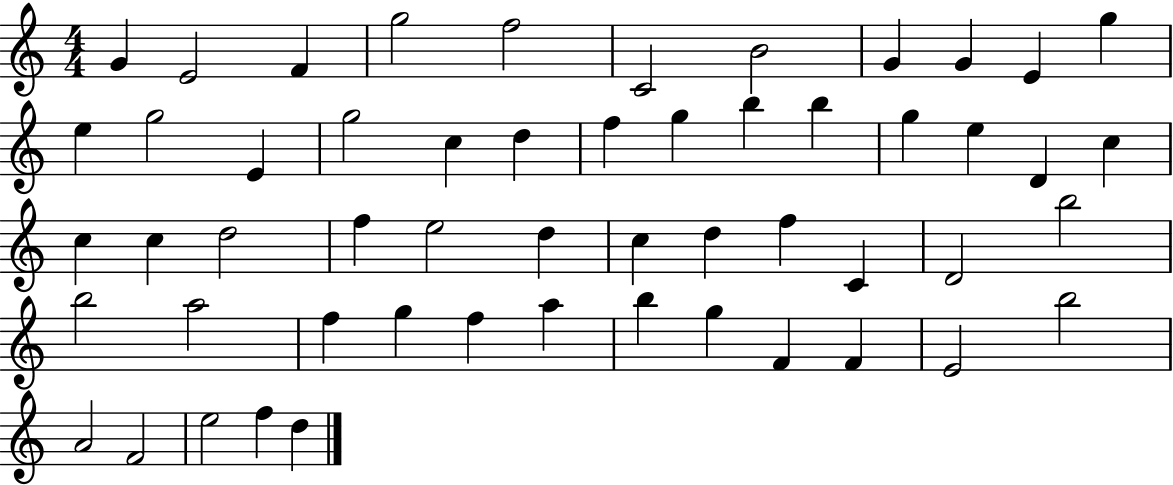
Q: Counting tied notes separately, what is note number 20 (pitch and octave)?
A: B5